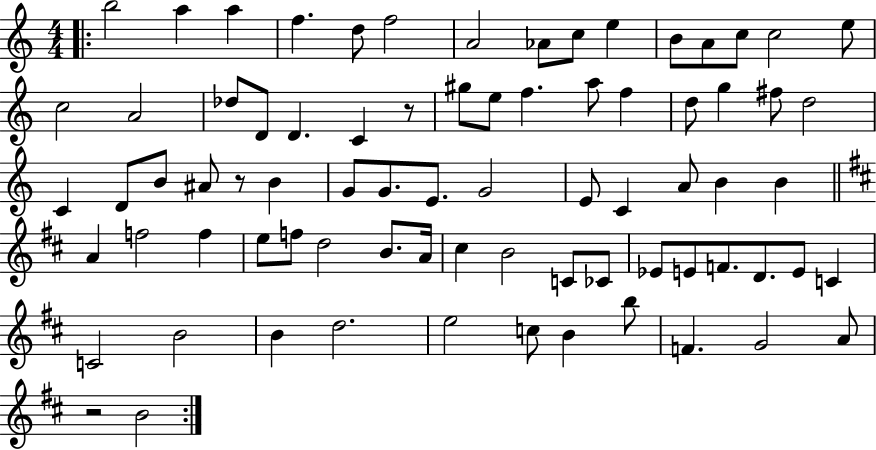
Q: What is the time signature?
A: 4/4